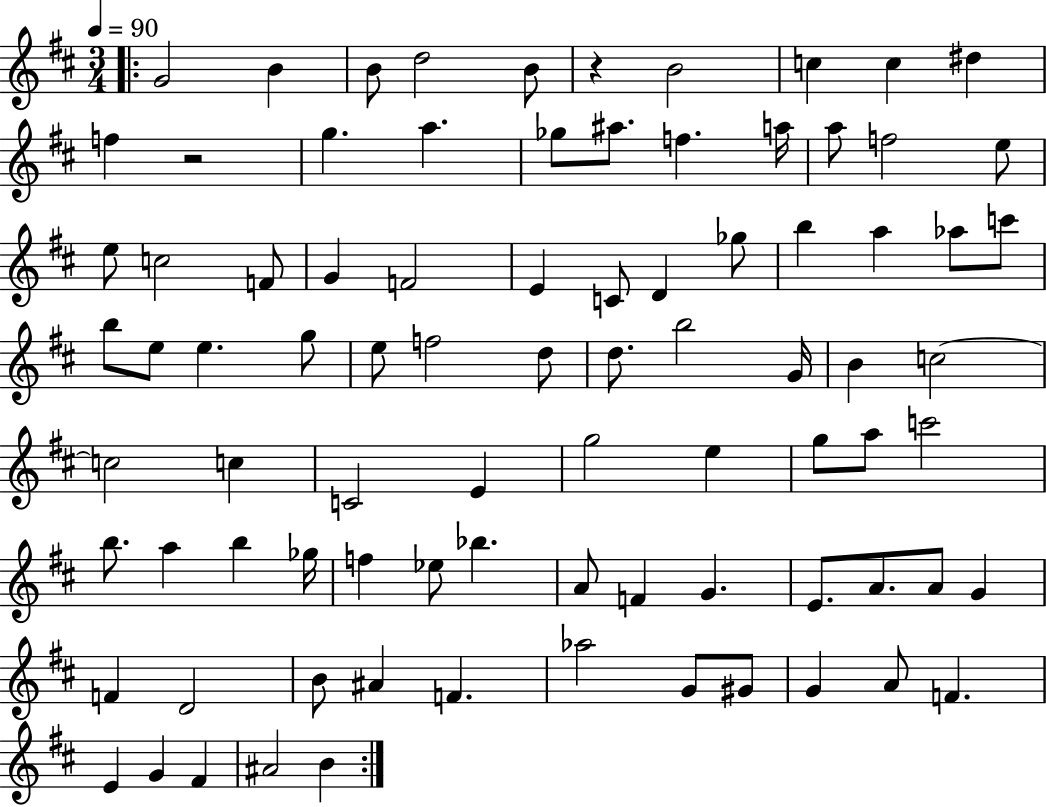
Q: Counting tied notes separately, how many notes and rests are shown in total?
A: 85